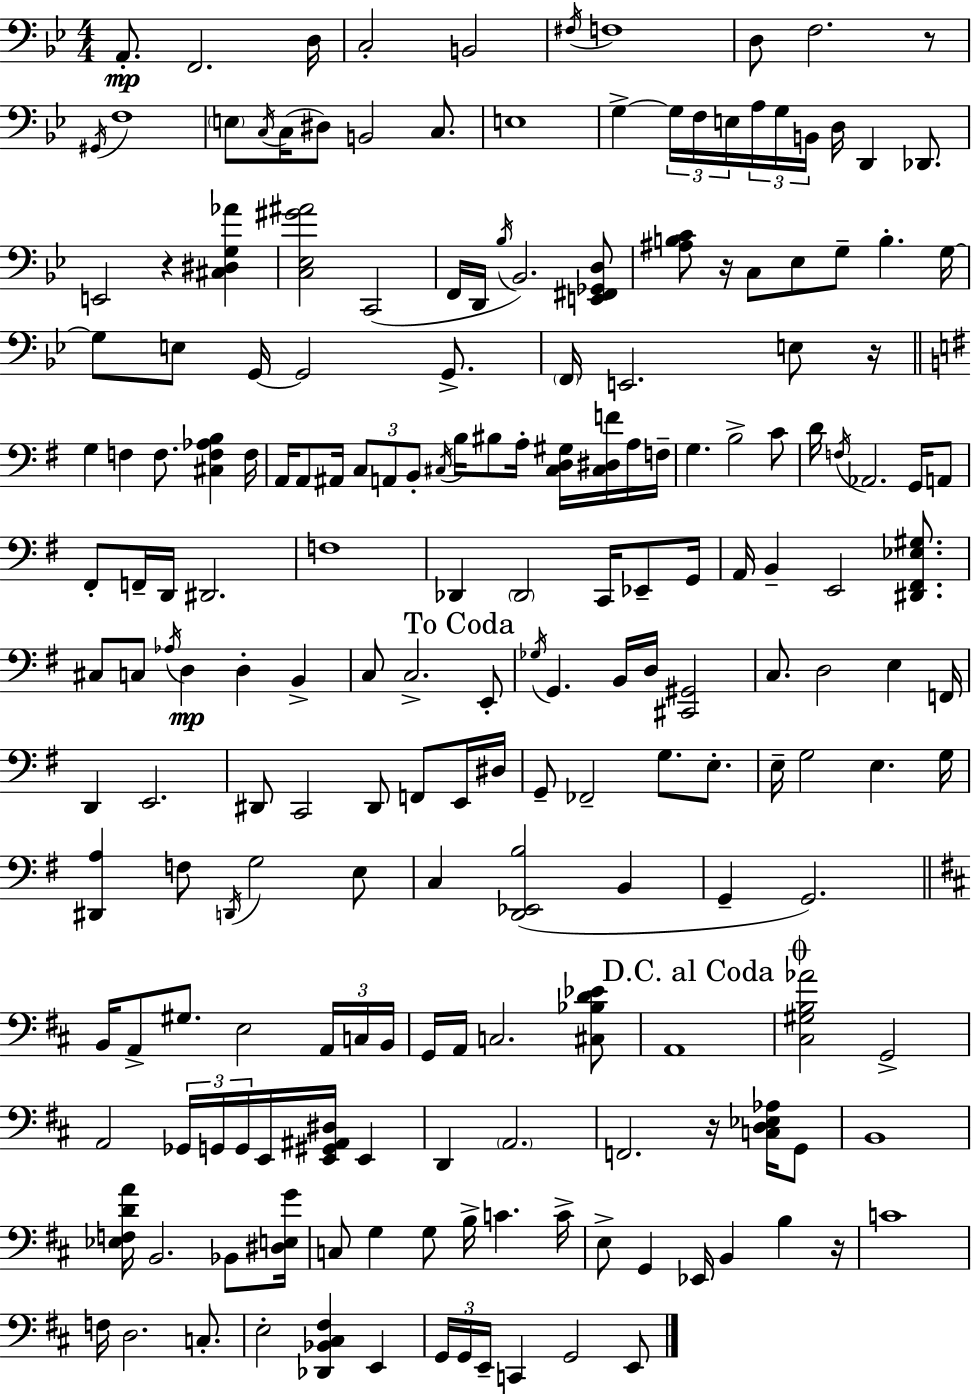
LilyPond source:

{
  \clef bass
  \numericTimeSignature
  \time 4/4
  \key g \minor
  a,8.-.\mp f,2. d16 | c2-. b,2 | \acciaccatura { fis16 } f1 | d8 f2. r8 | \break \acciaccatura { gis,16 } f1 | \parenthesize e8 \acciaccatura { c16 }( c16 dis8) b,2 c8. | e1 | g4->~ \tuplet 3/2 { g16 f16 e16 } \tuplet 3/2 { a16 g16 b,16 } d16 d,4 des,8. | \break e,2 r4 <cis dis g aes'>4 | <c ees gis' ais'>2 c,2( | f,16 d,16 \acciaccatura { bes16 }) bes,2. <e, fis, ges, d>8 | <ais b c'>8 r16 c8 ees8 g8-- b4.-. g16~ | \break g8 e8 g,16~ g,2 g,8.-> | \parenthesize f,16 e,2. e8 r16 | \bar "||" \break \key g \major g4 f4 f8. <cis f aes b>4 f16 | a,16 a,8 ais,16 \tuplet 3/2 { c8 a,8 b,8-. } \acciaccatura { cis16 } b16 bis8 a16-. <cis d gis>16 <cis dis f'>16 a16 f16-- | g4. b2-> c'8 | d'16 \acciaccatura { f16 } aes,2. g,16 a,8 | \break fis,8-. f,16-- d,16 dis,2. | f1 | des,4 \parenthesize des,2 c,16 ees,8-- g,16 | a,16 b,4-- e,2 <dis, fis, ees gis>8. | \break cis8 c8 \acciaccatura { aes16 }\mp d4 d4-. b,4-> | c8 c2.-> e,8-. | \once \override Score.RehearsalMark.break-visibility = #begin-of-line-invisible \once \override Score.RehearsalMark.self-alignment-X = #RIGHT \mark "To Coda" \acciaccatura { ges16 } g,4. b,16 d16 <cis, gis,>2 | c8. d2 e4 f,16 | \break d,4 e,2. | dis,8 c,2 dis,8 f,8 e,16 dis16 | g,8-- fes,2-- g8. e8.-. | e16-- g2 e4. g16 | \break <dis, a>4 f8 \acciaccatura { d,16 } g2 e8 | c4 <d, ees, b>2( b,4 | g,4-- g,2.) | \bar "||" \break \key d \major b,16 a,8-> gis8. e2 \tuplet 3/2 { a,16 c16 b,16 } | g,16 a,16 c2. <cis bes d' ees'>8 | a,1 | \once \override Score.RehearsalMark.break-visibility = #begin-of-line-invisible \once \override Score.RehearsalMark.self-alignment-X = #RIGHT \mark "D.C. al Coda" <>^\markup { \musicglyph "scripts.coda" } <cis gis b aes'>2 g,2-> | \break a,2 \tuplet 3/2 { ges,16 g,16 g,16 } e,16 <e, gis, ais, dis>16 e,4 | d,4 \parenthesize a,2. | f,2. r16 <c d ees aes>16 g,8 | b,1 | \break <ees f d' a'>16 b,2. bes,8 <dis e g'>16 | c8 g4 g8 b16-> c'4. c'16-> | e8-> g,4 ees,16 b,4 b4 r16 | c'1 | \break f16 d2. c8.-. | e2-. <des, bes, cis fis>4 e,4 | \tuplet 3/2 { g,16 g,16 e,16-- } c,4 g,2 e,8 | \bar "|."
}